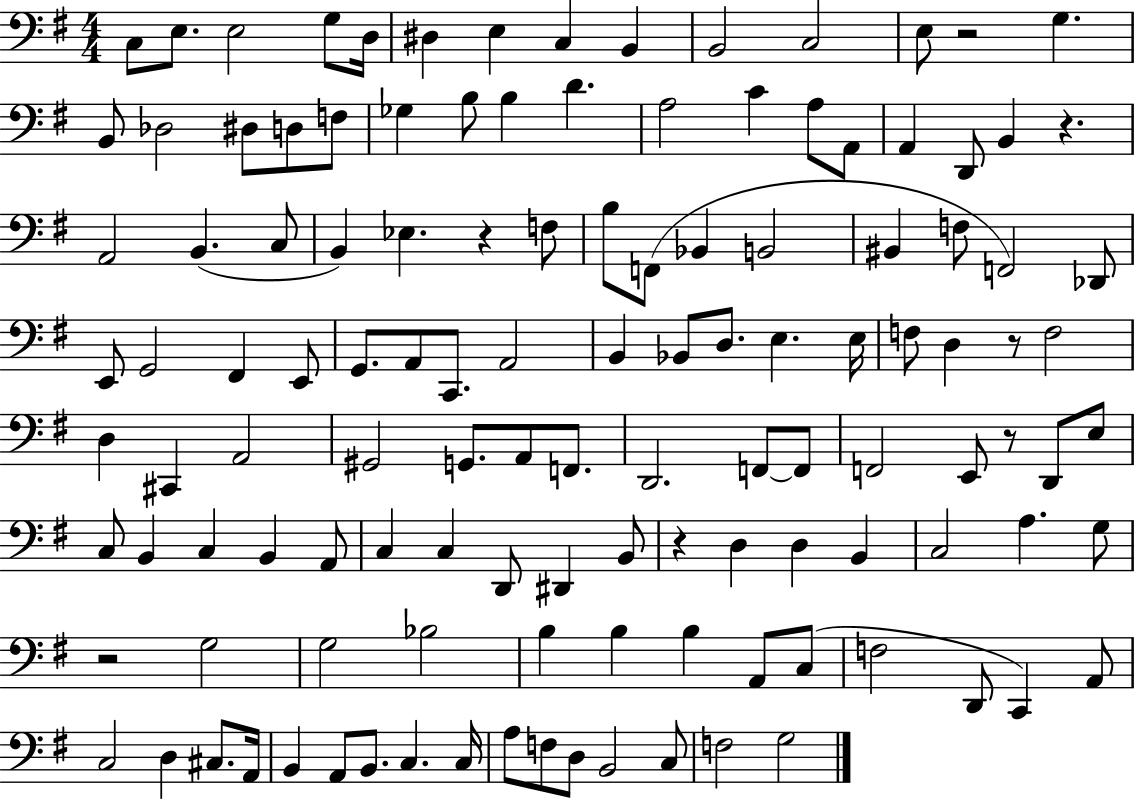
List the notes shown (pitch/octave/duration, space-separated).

C3/e E3/e. E3/h G3/e D3/s D#3/q E3/q C3/q B2/q B2/h C3/h E3/e R/h G3/q. B2/e Db3/h D#3/e D3/e F3/e Gb3/q B3/e B3/q D4/q. A3/h C4/q A3/e A2/e A2/q D2/e B2/q R/q. A2/h B2/q. C3/e B2/q Eb3/q. R/q F3/e B3/e F2/e Bb2/q B2/h B#2/q F3/e F2/h Db2/e E2/e G2/h F#2/q E2/e G2/e. A2/e C2/e. A2/h B2/q Bb2/e D3/e. E3/q. E3/s F3/e D3/q R/e F3/h D3/q C#2/q A2/h G#2/h G2/e. A2/e F2/e. D2/h. F2/e F2/e F2/h E2/e R/e D2/e E3/e C3/e B2/q C3/q B2/q A2/e C3/q C3/q D2/e D#2/q B2/e R/q D3/q D3/q B2/q C3/h A3/q. G3/e R/h G3/h G3/h Bb3/h B3/q B3/q B3/q A2/e C3/e F3/h D2/e C2/q A2/e C3/h D3/q C#3/e. A2/s B2/q A2/e B2/e. C3/q. C3/s A3/e F3/e D3/e B2/h C3/e F3/h G3/h